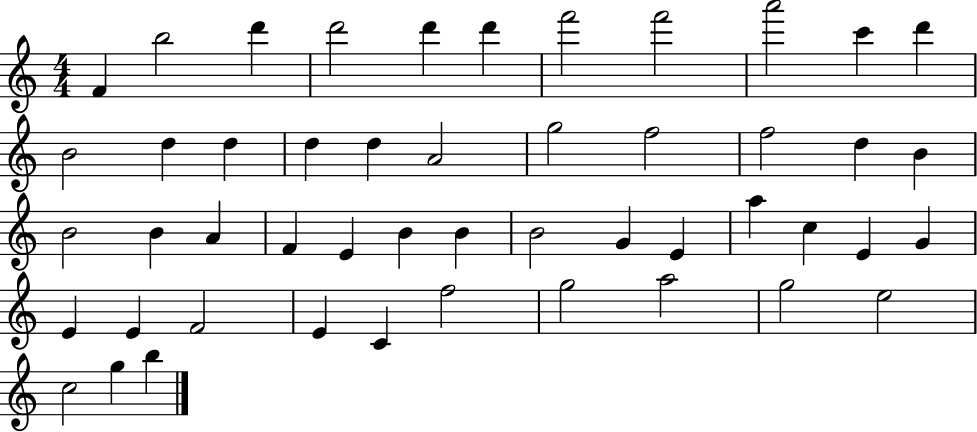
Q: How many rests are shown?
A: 0